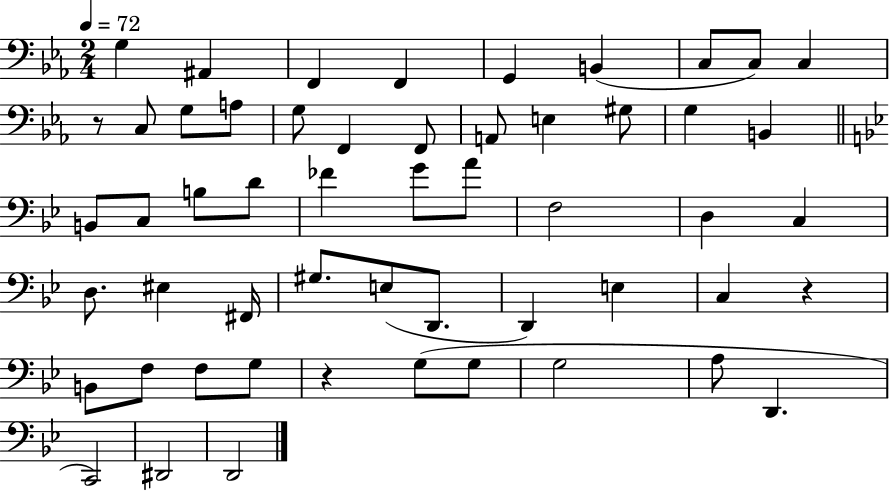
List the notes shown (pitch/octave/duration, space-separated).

G3/q A#2/q F2/q F2/q G2/q B2/q C3/e C3/e C3/q R/e C3/e G3/e A3/e G3/e F2/q F2/e A2/e E3/q G#3/e G3/q B2/q B2/e C3/e B3/e D4/e Fb4/q G4/e A4/e F3/h D3/q C3/q D3/e. E#3/q F#2/s G#3/e. E3/e D2/e. D2/q E3/q C3/q R/q B2/e F3/e F3/e G3/e R/q G3/e G3/e G3/h A3/e D2/q. C2/h D#2/h D2/h